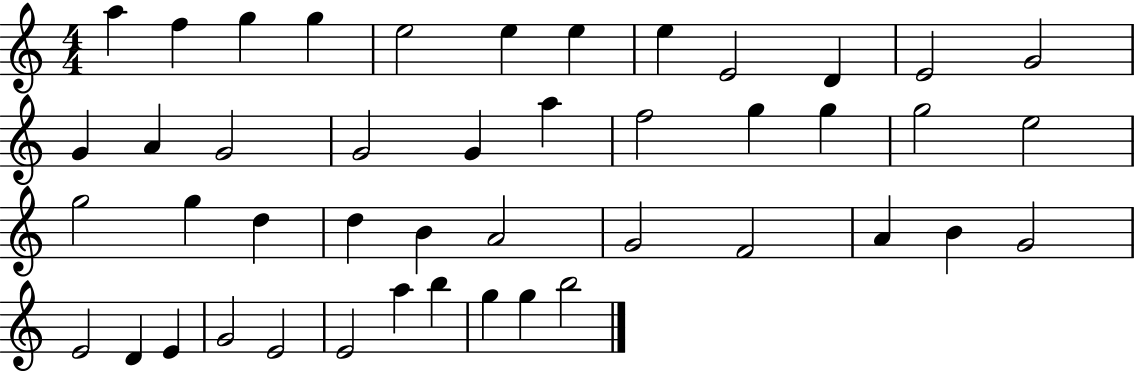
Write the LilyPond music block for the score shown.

{
  \clef treble
  \numericTimeSignature
  \time 4/4
  \key c \major
  a''4 f''4 g''4 g''4 | e''2 e''4 e''4 | e''4 e'2 d'4 | e'2 g'2 | \break g'4 a'4 g'2 | g'2 g'4 a''4 | f''2 g''4 g''4 | g''2 e''2 | \break g''2 g''4 d''4 | d''4 b'4 a'2 | g'2 f'2 | a'4 b'4 g'2 | \break e'2 d'4 e'4 | g'2 e'2 | e'2 a''4 b''4 | g''4 g''4 b''2 | \break \bar "|."
}